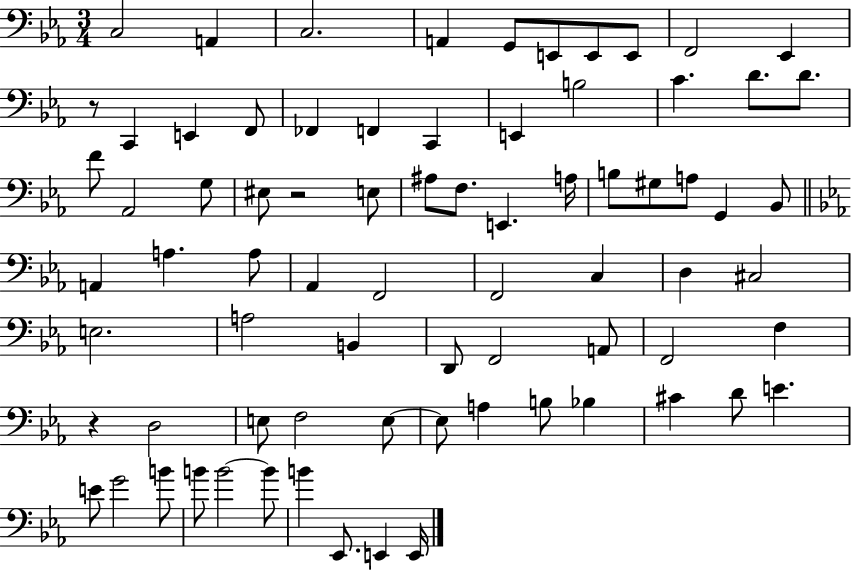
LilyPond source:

{
  \clef bass
  \numericTimeSignature
  \time 3/4
  \key ees \major
  c2 a,4 | c2. | a,4 g,8 e,8 e,8 e,8 | f,2 ees,4 | \break r8 c,4 e,4 f,8 | fes,4 f,4 c,4 | e,4 b2 | c'4. d'8. d'8. | \break f'8 aes,2 g8 | eis8 r2 e8 | ais8 f8. e,4. a16 | b8 gis8 a8 g,4 bes,8 | \break \bar "||" \break \key c \minor a,4 a4. a8 | aes,4 f,2 | f,2 c4 | d4 cis2 | \break e2. | a2 b,4 | d,8 f,2 a,8 | f,2 f4 | \break r4 d2 | e8 f2 e8~ | e8 a4 b8 bes4 | cis'4 d'8 e'4. | \break e'8 g'2 b'8 | b'8 b'2~ b'8 | b'4 ees,8. e,4 e,16 | \bar "|."
}